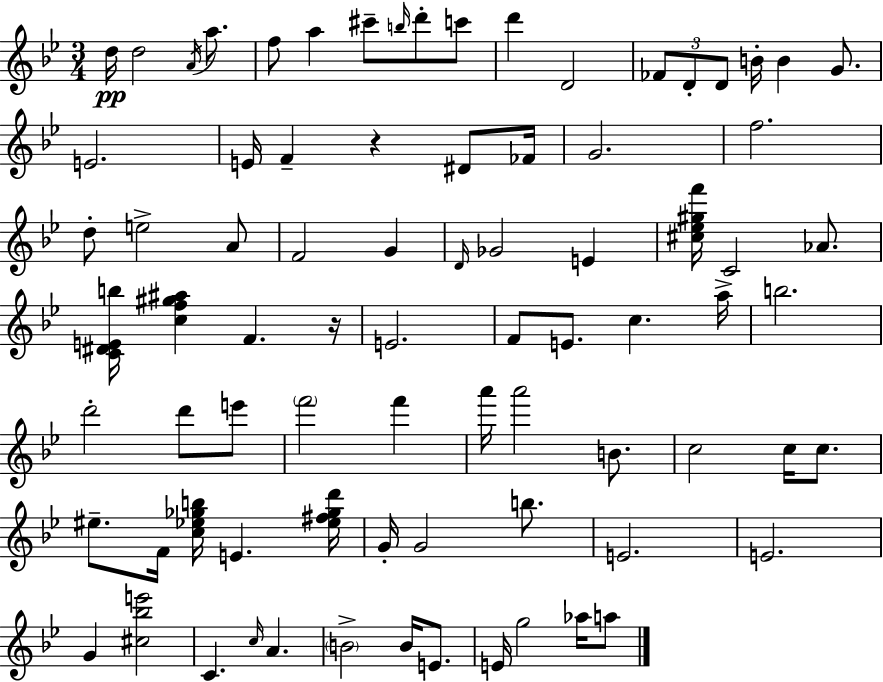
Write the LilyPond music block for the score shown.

{
  \clef treble
  \numericTimeSignature
  \time 3/4
  \key bes \major
  d''16\pp d''2 \acciaccatura { a'16 } a''8. | f''8 a''4 cis'''8-- \grace { b''16 } d'''8-. c'''8 | d'''4 d'2 | \tuplet 3/2 { fes'8 d'8-. d'8 } b'16-. b'4 g'8. | \break e'2. | e'16 f'4-- r4 dis'8 fes'16 | g'2. | f''2. | \break d''8-. e''2-> a'8 | f'2 g'4 | \grace { d'16 } ges'2 e'4 | <cis'' ees'' gis'' f'''>16 c'2 aes'8. | \break <c' dis' e' b''>16 <c'' f'' gis'' ais''>4 f'4. r16 | e'2. | f'8 e'8. c''4. a''16-> | b''2. | \break d'''2-. d'''8 e'''8 | \parenthesize f'''2 f'''4 | a'''16 a'''2 b'8. | c''2 c''16 c''8. | \break eis''8.-- f'16 <c'' ees'' ges'' b''>16 e'4. <ees'' fis'' ges'' d'''>16 | g'16-. g'2 b''8. | e'2. | e'2. | \break g'4 <cis'' bes'' e'''>2 | c'4. \grace { c''16 } a'4. | \parenthesize b'2-> b'16 e'8. | e'16 g''2 aes''16 a''8 | \break \bar "|."
}